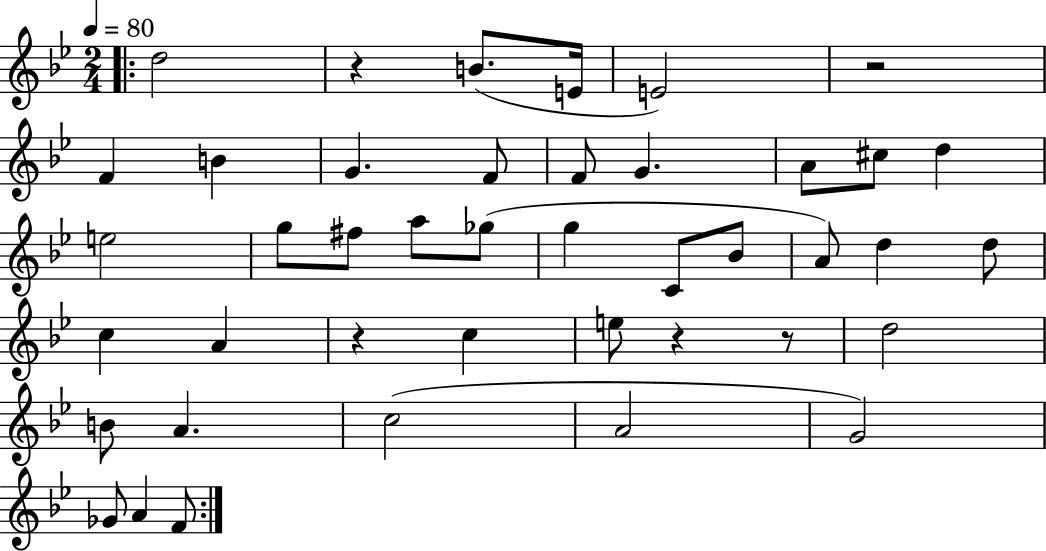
X:1
T:
M:2/4
L:1/8
Q:1/4=80
K:Bb
|: d4 | z2 (=B3/2 =E/2 | =E4) | z4 |
F2 =B2 | G3 F | F G3 | A ^c d2 |
=e4 | g ^f a (_g | g2 C B | A) d2 d |
c2 A2 | z2 c2 | =e z2 z | d4 |
=B A3 | (c4 | A4 | G4) |
_G A2 F :|